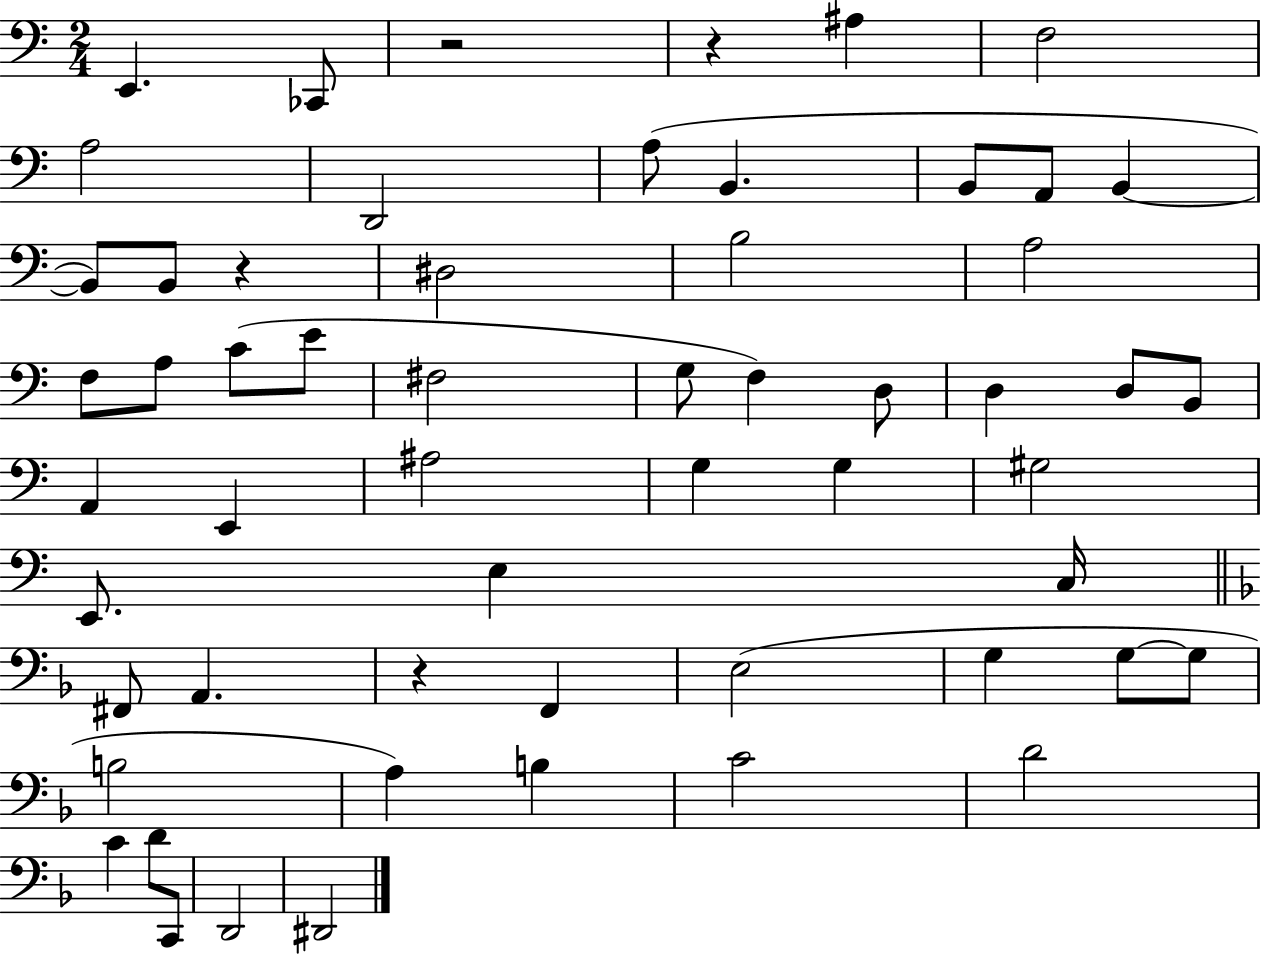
E2/q. Cb2/e R/h R/q A#3/q F3/h A3/h D2/h A3/e B2/q. B2/e A2/e B2/q B2/e B2/e R/q D#3/h B3/h A3/h F3/e A3/e C4/e E4/e F#3/h G3/e F3/q D3/e D3/q D3/e B2/e A2/q E2/q A#3/h G3/q G3/q G#3/h E2/e. E3/q C3/s F#2/e A2/q. R/q F2/q E3/h G3/q G3/e G3/e B3/h A3/q B3/q C4/h D4/h C4/q D4/e C2/e D2/h D#2/h